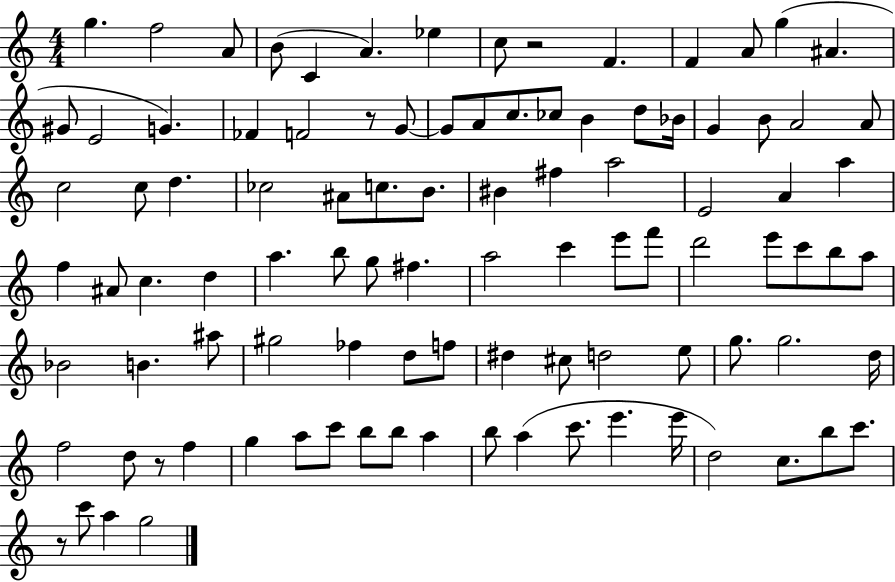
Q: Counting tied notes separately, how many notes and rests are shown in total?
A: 99